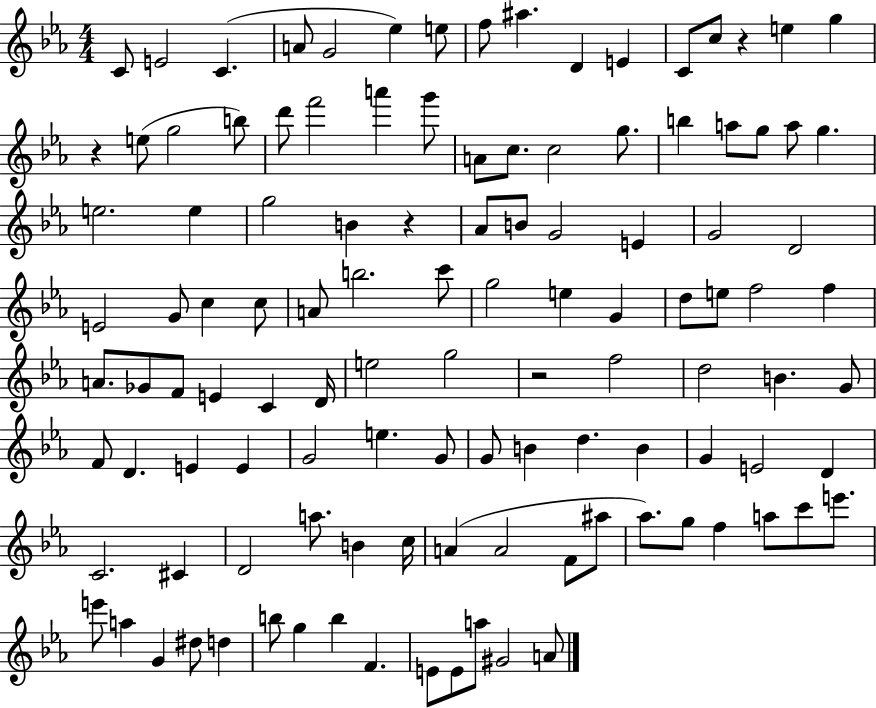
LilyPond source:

{
  \clef treble
  \numericTimeSignature
  \time 4/4
  \key ees \major
  c'8 e'2 c'4.( | a'8 g'2 ees''4) e''8 | f''8 ais''4. d'4 e'4 | c'8 c''8 r4 e''4 g''4 | \break r4 e''8( g''2 b''8) | d'''8 f'''2 a'''4 g'''8 | a'8 c''8. c''2 g''8. | b''4 a''8 g''8 a''8 g''4. | \break e''2. e''4 | g''2 b'4 r4 | aes'8 b'8 g'2 e'4 | g'2 d'2 | \break e'2 g'8 c''4 c''8 | a'8 b''2. c'''8 | g''2 e''4 g'4 | d''8 e''8 f''2 f''4 | \break a'8. ges'8 f'8 e'4 c'4 d'16 | e''2 g''2 | r2 f''2 | d''2 b'4. g'8 | \break f'8 d'4. e'4 e'4 | g'2 e''4. g'8 | g'8 b'4 d''4. b'4 | g'4 e'2 d'4 | \break c'2. cis'4 | d'2 a''8. b'4 c''16 | a'4( a'2 f'8 ais''8 | aes''8.) g''8 f''4 a''8 c'''8 e'''8. | \break e'''8 a''4 g'4 dis''8 d''4 | b''8 g''4 b''4 f'4. | e'8 e'8 a''8 gis'2 a'8 | \bar "|."
}